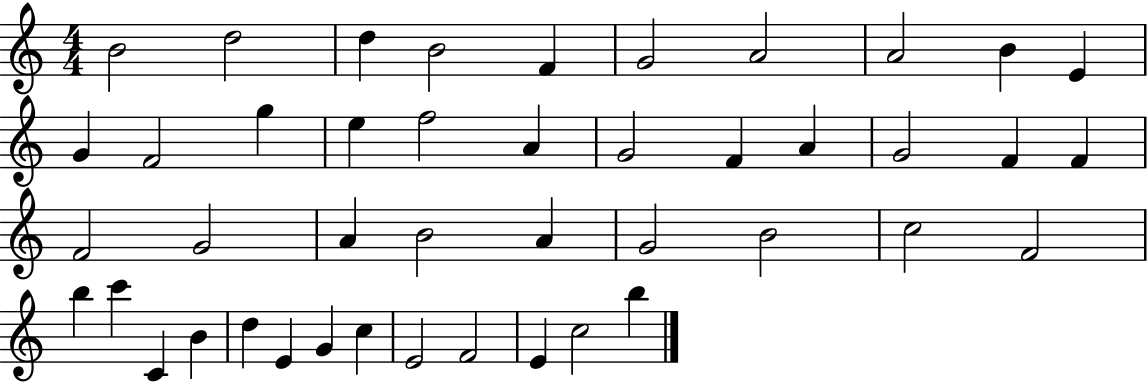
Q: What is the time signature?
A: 4/4